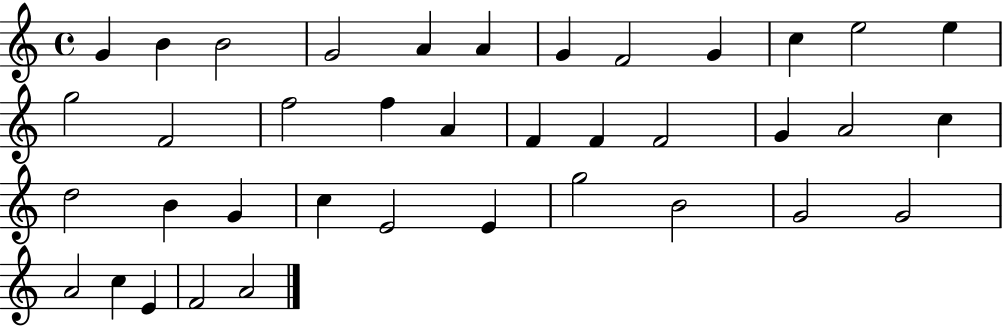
X:1
T:
M:C
L:1/8
K:C
G2 B2 B4 | G4 A2 A2 | G2 F4 G2 | c2 e4 e2 |
g4 F4 | f4 f2 A2 | F2 F2 F4 | G2 A4 c2 |
d4 B2 G2 | c2 E4 E2 | g4 B4 | G4 G4 |
A4 c2 E2 | F4 A4 |]